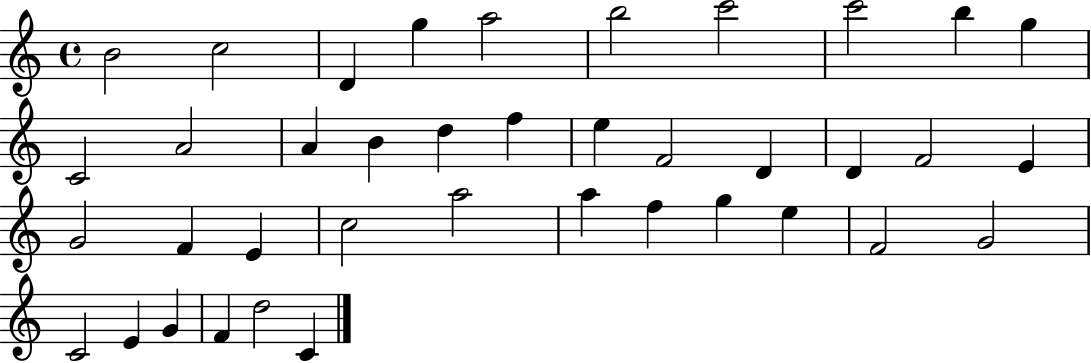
B4/h C5/h D4/q G5/q A5/h B5/h C6/h C6/h B5/q G5/q C4/h A4/h A4/q B4/q D5/q F5/q E5/q F4/h D4/q D4/q F4/h E4/q G4/h F4/q E4/q C5/h A5/h A5/q F5/q G5/q E5/q F4/h G4/h C4/h E4/q G4/q F4/q D5/h C4/q